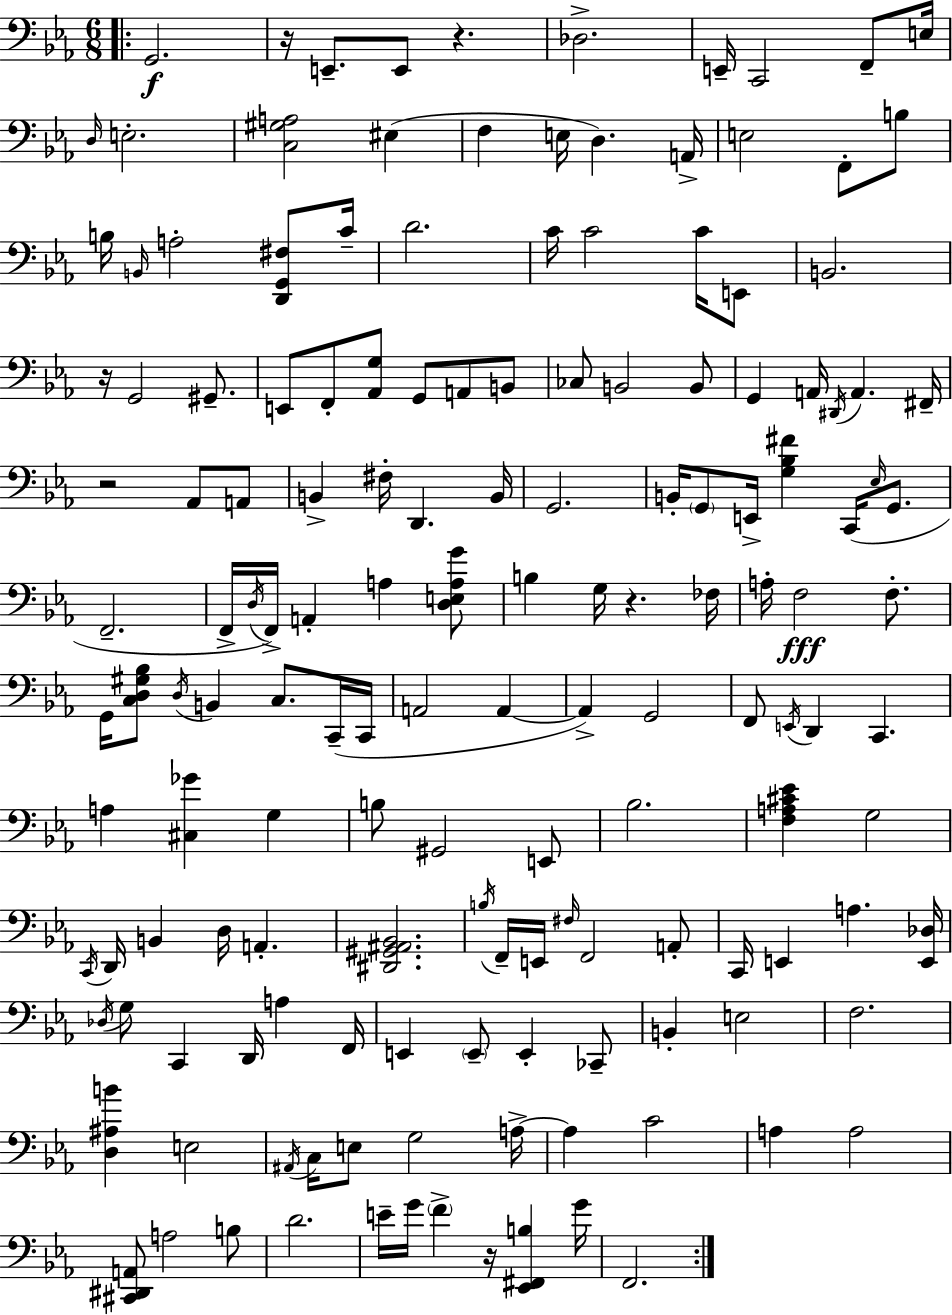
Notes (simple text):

G2/h. R/s E2/e. E2/e R/q. Db3/h. E2/s C2/h F2/e E3/s {D3/s} E3/h. [C3,G#3,A3]/h E#3/q F3/q E3/s D3/q. A2/s E3/h F2/e B3/e B3/s {B2/s} A3/h [D2,G2,F#3]/e C4/s D4/h. C4/s C4/h C4/s E2/e B2/h. R/s G2/h G#2/e. E2/e F2/e [Ab2,G3]/e G2/e A2/e B2/e Cb3/e B2/h B2/e G2/q A2/s {D#2/s} A2/q. F#2/s R/h Ab2/e A2/e B2/q F#3/s D2/q. B2/s G2/h. B2/s G2/e E2/s [G3,Bb3,F#4]/q C2/s {Eb3/s} G2/e. F2/h. F2/s {D3/s} F2/s A2/q A3/q [D3,E3,A3,G4]/e B3/q G3/s R/q. Fb3/s A3/s F3/h F3/e. G2/s [C3,D3,G#3,Bb3]/e {D3/s} B2/q C3/e. C2/s C2/s A2/h A2/q A2/q G2/h F2/e {E2/s} D2/q C2/q. A3/q [C#3,Gb4]/q G3/q B3/e G#2/h E2/e Bb3/h. [F3,A3,C#4,Eb4]/q G3/h {C2/s} D2/s B2/q D3/s A2/q. [D#2,G#2,A#2,Bb2]/h. {B3/s} F2/s E2/s {F#3/s} F2/h A2/e C2/s E2/q A3/q. [E2,Db3]/s {Db3/s} G3/e C2/q D2/s A3/q F2/s E2/q E2/e E2/q Cb2/e B2/q E3/h F3/h. [D3,A#3,B4]/q E3/h {A#2/s} C3/s E3/e G3/h A3/s A3/q C4/h A3/q A3/h [C#2,D#2,A2]/e A3/h B3/e D4/h. E4/s G4/s F4/q R/s [Eb2,F#2,B3]/q G4/s F2/h.